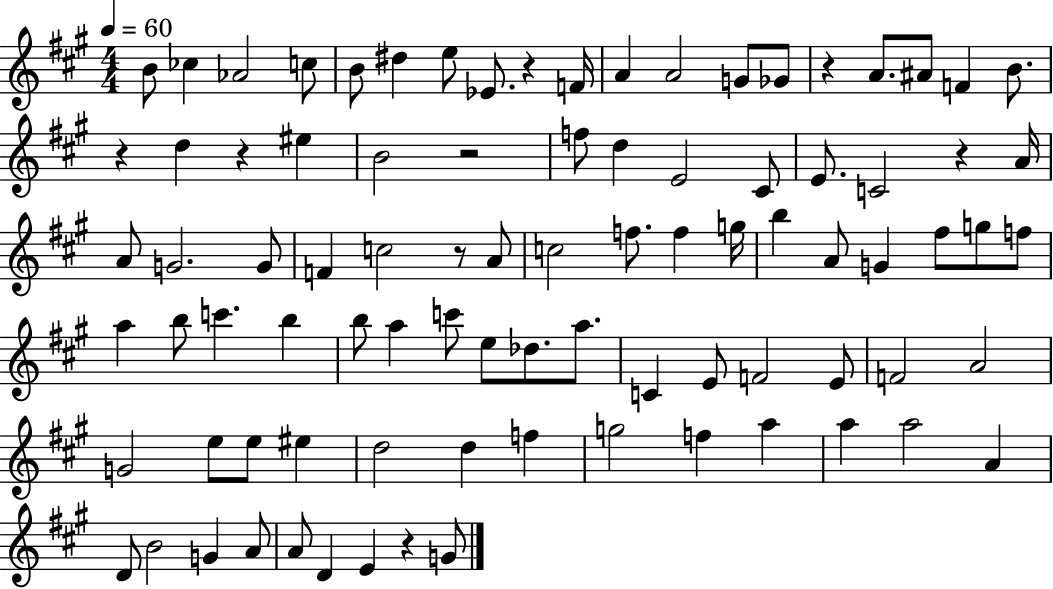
B4/e Cb5/q Ab4/h C5/e B4/e D#5/q E5/e Eb4/e. R/q F4/s A4/q A4/h G4/e Gb4/e R/q A4/e. A#4/e F4/q B4/e. R/q D5/q R/q E#5/q B4/h R/h F5/e D5/q E4/h C#4/e E4/e. C4/h R/q A4/s A4/e G4/h. G4/e F4/q C5/h R/e A4/e C5/h F5/e. F5/q G5/s B5/q A4/e G4/q F#5/e G5/e F5/e A5/q B5/e C6/q. B5/q B5/e A5/q C6/e E5/e Db5/e. A5/e. C4/q E4/e F4/h E4/e F4/h A4/h G4/h E5/e E5/e E#5/q D5/h D5/q F5/q G5/h F5/q A5/q A5/q A5/h A4/q D4/e B4/h G4/q A4/e A4/e D4/q E4/q R/q G4/e